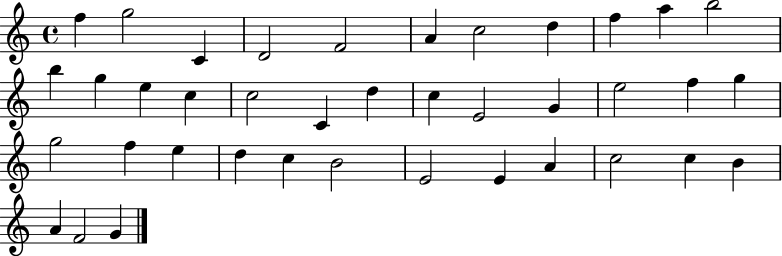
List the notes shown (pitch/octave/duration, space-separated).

F5/q G5/h C4/q D4/h F4/h A4/q C5/h D5/q F5/q A5/q B5/h B5/q G5/q E5/q C5/q C5/h C4/q D5/q C5/q E4/h G4/q E5/h F5/q G5/q G5/h F5/q E5/q D5/q C5/q B4/h E4/h E4/q A4/q C5/h C5/q B4/q A4/q F4/h G4/q